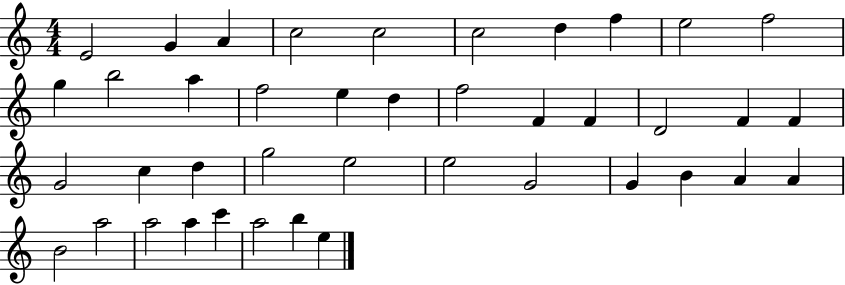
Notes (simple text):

E4/h G4/q A4/q C5/h C5/h C5/h D5/q F5/q E5/h F5/h G5/q B5/h A5/q F5/h E5/q D5/q F5/h F4/q F4/q D4/h F4/q F4/q G4/h C5/q D5/q G5/h E5/h E5/h G4/h G4/q B4/q A4/q A4/q B4/h A5/h A5/h A5/q C6/q A5/h B5/q E5/q